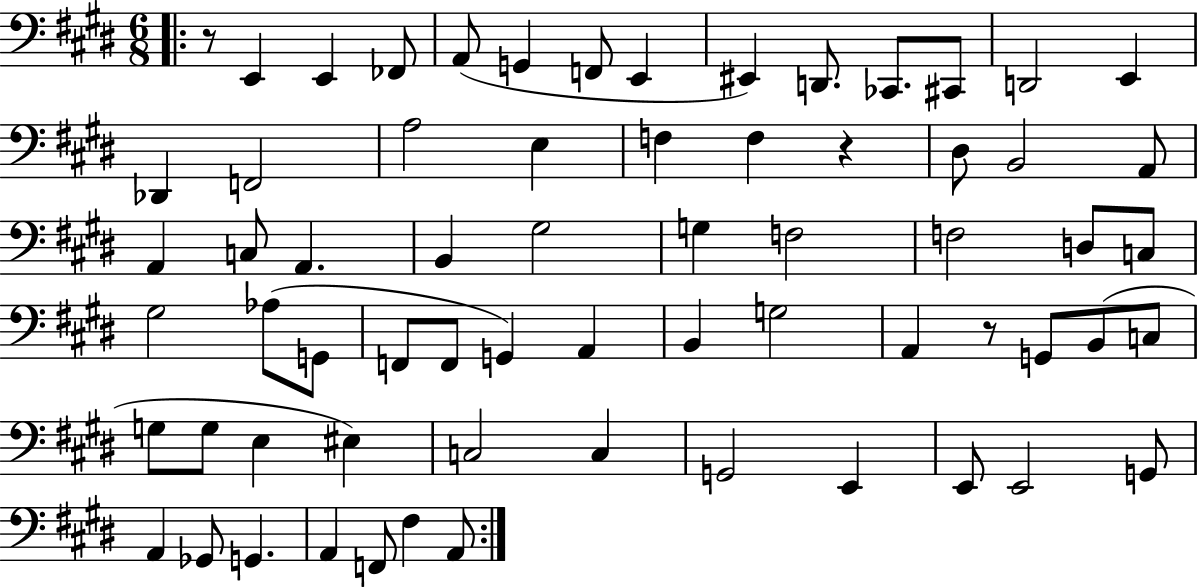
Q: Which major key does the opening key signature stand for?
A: E major